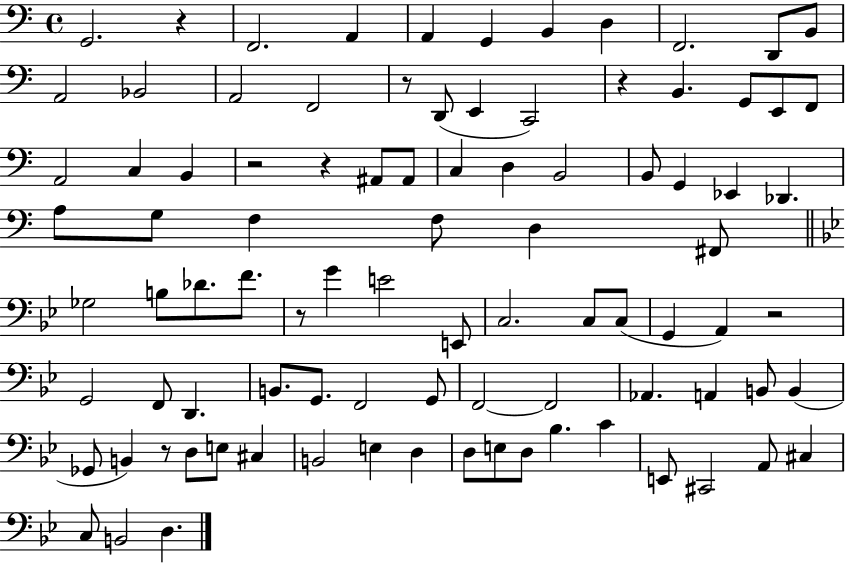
G2/h. R/q F2/h. A2/q A2/q G2/q B2/q D3/q F2/h. D2/e B2/e A2/h Bb2/h A2/h F2/h R/e D2/e E2/q C2/h R/q B2/q. G2/e E2/e F2/e A2/h C3/q B2/q R/h R/q A#2/e A#2/e C3/q D3/q B2/h B2/e G2/q Eb2/q Db2/q. A3/e G3/e F3/q F3/e D3/q F#2/e Gb3/h B3/e Db4/e. F4/e. R/e G4/q E4/h E2/e C3/h. C3/e C3/e G2/q A2/q R/h G2/h F2/e D2/q. B2/e. G2/e. F2/h G2/e F2/h F2/h Ab2/q. A2/q B2/e B2/q Gb2/e B2/q R/e D3/e E3/e C#3/q B2/h E3/q D3/q D3/e E3/e D3/e Bb3/q. C4/q E2/e C#2/h A2/e C#3/q C3/e B2/h D3/q.